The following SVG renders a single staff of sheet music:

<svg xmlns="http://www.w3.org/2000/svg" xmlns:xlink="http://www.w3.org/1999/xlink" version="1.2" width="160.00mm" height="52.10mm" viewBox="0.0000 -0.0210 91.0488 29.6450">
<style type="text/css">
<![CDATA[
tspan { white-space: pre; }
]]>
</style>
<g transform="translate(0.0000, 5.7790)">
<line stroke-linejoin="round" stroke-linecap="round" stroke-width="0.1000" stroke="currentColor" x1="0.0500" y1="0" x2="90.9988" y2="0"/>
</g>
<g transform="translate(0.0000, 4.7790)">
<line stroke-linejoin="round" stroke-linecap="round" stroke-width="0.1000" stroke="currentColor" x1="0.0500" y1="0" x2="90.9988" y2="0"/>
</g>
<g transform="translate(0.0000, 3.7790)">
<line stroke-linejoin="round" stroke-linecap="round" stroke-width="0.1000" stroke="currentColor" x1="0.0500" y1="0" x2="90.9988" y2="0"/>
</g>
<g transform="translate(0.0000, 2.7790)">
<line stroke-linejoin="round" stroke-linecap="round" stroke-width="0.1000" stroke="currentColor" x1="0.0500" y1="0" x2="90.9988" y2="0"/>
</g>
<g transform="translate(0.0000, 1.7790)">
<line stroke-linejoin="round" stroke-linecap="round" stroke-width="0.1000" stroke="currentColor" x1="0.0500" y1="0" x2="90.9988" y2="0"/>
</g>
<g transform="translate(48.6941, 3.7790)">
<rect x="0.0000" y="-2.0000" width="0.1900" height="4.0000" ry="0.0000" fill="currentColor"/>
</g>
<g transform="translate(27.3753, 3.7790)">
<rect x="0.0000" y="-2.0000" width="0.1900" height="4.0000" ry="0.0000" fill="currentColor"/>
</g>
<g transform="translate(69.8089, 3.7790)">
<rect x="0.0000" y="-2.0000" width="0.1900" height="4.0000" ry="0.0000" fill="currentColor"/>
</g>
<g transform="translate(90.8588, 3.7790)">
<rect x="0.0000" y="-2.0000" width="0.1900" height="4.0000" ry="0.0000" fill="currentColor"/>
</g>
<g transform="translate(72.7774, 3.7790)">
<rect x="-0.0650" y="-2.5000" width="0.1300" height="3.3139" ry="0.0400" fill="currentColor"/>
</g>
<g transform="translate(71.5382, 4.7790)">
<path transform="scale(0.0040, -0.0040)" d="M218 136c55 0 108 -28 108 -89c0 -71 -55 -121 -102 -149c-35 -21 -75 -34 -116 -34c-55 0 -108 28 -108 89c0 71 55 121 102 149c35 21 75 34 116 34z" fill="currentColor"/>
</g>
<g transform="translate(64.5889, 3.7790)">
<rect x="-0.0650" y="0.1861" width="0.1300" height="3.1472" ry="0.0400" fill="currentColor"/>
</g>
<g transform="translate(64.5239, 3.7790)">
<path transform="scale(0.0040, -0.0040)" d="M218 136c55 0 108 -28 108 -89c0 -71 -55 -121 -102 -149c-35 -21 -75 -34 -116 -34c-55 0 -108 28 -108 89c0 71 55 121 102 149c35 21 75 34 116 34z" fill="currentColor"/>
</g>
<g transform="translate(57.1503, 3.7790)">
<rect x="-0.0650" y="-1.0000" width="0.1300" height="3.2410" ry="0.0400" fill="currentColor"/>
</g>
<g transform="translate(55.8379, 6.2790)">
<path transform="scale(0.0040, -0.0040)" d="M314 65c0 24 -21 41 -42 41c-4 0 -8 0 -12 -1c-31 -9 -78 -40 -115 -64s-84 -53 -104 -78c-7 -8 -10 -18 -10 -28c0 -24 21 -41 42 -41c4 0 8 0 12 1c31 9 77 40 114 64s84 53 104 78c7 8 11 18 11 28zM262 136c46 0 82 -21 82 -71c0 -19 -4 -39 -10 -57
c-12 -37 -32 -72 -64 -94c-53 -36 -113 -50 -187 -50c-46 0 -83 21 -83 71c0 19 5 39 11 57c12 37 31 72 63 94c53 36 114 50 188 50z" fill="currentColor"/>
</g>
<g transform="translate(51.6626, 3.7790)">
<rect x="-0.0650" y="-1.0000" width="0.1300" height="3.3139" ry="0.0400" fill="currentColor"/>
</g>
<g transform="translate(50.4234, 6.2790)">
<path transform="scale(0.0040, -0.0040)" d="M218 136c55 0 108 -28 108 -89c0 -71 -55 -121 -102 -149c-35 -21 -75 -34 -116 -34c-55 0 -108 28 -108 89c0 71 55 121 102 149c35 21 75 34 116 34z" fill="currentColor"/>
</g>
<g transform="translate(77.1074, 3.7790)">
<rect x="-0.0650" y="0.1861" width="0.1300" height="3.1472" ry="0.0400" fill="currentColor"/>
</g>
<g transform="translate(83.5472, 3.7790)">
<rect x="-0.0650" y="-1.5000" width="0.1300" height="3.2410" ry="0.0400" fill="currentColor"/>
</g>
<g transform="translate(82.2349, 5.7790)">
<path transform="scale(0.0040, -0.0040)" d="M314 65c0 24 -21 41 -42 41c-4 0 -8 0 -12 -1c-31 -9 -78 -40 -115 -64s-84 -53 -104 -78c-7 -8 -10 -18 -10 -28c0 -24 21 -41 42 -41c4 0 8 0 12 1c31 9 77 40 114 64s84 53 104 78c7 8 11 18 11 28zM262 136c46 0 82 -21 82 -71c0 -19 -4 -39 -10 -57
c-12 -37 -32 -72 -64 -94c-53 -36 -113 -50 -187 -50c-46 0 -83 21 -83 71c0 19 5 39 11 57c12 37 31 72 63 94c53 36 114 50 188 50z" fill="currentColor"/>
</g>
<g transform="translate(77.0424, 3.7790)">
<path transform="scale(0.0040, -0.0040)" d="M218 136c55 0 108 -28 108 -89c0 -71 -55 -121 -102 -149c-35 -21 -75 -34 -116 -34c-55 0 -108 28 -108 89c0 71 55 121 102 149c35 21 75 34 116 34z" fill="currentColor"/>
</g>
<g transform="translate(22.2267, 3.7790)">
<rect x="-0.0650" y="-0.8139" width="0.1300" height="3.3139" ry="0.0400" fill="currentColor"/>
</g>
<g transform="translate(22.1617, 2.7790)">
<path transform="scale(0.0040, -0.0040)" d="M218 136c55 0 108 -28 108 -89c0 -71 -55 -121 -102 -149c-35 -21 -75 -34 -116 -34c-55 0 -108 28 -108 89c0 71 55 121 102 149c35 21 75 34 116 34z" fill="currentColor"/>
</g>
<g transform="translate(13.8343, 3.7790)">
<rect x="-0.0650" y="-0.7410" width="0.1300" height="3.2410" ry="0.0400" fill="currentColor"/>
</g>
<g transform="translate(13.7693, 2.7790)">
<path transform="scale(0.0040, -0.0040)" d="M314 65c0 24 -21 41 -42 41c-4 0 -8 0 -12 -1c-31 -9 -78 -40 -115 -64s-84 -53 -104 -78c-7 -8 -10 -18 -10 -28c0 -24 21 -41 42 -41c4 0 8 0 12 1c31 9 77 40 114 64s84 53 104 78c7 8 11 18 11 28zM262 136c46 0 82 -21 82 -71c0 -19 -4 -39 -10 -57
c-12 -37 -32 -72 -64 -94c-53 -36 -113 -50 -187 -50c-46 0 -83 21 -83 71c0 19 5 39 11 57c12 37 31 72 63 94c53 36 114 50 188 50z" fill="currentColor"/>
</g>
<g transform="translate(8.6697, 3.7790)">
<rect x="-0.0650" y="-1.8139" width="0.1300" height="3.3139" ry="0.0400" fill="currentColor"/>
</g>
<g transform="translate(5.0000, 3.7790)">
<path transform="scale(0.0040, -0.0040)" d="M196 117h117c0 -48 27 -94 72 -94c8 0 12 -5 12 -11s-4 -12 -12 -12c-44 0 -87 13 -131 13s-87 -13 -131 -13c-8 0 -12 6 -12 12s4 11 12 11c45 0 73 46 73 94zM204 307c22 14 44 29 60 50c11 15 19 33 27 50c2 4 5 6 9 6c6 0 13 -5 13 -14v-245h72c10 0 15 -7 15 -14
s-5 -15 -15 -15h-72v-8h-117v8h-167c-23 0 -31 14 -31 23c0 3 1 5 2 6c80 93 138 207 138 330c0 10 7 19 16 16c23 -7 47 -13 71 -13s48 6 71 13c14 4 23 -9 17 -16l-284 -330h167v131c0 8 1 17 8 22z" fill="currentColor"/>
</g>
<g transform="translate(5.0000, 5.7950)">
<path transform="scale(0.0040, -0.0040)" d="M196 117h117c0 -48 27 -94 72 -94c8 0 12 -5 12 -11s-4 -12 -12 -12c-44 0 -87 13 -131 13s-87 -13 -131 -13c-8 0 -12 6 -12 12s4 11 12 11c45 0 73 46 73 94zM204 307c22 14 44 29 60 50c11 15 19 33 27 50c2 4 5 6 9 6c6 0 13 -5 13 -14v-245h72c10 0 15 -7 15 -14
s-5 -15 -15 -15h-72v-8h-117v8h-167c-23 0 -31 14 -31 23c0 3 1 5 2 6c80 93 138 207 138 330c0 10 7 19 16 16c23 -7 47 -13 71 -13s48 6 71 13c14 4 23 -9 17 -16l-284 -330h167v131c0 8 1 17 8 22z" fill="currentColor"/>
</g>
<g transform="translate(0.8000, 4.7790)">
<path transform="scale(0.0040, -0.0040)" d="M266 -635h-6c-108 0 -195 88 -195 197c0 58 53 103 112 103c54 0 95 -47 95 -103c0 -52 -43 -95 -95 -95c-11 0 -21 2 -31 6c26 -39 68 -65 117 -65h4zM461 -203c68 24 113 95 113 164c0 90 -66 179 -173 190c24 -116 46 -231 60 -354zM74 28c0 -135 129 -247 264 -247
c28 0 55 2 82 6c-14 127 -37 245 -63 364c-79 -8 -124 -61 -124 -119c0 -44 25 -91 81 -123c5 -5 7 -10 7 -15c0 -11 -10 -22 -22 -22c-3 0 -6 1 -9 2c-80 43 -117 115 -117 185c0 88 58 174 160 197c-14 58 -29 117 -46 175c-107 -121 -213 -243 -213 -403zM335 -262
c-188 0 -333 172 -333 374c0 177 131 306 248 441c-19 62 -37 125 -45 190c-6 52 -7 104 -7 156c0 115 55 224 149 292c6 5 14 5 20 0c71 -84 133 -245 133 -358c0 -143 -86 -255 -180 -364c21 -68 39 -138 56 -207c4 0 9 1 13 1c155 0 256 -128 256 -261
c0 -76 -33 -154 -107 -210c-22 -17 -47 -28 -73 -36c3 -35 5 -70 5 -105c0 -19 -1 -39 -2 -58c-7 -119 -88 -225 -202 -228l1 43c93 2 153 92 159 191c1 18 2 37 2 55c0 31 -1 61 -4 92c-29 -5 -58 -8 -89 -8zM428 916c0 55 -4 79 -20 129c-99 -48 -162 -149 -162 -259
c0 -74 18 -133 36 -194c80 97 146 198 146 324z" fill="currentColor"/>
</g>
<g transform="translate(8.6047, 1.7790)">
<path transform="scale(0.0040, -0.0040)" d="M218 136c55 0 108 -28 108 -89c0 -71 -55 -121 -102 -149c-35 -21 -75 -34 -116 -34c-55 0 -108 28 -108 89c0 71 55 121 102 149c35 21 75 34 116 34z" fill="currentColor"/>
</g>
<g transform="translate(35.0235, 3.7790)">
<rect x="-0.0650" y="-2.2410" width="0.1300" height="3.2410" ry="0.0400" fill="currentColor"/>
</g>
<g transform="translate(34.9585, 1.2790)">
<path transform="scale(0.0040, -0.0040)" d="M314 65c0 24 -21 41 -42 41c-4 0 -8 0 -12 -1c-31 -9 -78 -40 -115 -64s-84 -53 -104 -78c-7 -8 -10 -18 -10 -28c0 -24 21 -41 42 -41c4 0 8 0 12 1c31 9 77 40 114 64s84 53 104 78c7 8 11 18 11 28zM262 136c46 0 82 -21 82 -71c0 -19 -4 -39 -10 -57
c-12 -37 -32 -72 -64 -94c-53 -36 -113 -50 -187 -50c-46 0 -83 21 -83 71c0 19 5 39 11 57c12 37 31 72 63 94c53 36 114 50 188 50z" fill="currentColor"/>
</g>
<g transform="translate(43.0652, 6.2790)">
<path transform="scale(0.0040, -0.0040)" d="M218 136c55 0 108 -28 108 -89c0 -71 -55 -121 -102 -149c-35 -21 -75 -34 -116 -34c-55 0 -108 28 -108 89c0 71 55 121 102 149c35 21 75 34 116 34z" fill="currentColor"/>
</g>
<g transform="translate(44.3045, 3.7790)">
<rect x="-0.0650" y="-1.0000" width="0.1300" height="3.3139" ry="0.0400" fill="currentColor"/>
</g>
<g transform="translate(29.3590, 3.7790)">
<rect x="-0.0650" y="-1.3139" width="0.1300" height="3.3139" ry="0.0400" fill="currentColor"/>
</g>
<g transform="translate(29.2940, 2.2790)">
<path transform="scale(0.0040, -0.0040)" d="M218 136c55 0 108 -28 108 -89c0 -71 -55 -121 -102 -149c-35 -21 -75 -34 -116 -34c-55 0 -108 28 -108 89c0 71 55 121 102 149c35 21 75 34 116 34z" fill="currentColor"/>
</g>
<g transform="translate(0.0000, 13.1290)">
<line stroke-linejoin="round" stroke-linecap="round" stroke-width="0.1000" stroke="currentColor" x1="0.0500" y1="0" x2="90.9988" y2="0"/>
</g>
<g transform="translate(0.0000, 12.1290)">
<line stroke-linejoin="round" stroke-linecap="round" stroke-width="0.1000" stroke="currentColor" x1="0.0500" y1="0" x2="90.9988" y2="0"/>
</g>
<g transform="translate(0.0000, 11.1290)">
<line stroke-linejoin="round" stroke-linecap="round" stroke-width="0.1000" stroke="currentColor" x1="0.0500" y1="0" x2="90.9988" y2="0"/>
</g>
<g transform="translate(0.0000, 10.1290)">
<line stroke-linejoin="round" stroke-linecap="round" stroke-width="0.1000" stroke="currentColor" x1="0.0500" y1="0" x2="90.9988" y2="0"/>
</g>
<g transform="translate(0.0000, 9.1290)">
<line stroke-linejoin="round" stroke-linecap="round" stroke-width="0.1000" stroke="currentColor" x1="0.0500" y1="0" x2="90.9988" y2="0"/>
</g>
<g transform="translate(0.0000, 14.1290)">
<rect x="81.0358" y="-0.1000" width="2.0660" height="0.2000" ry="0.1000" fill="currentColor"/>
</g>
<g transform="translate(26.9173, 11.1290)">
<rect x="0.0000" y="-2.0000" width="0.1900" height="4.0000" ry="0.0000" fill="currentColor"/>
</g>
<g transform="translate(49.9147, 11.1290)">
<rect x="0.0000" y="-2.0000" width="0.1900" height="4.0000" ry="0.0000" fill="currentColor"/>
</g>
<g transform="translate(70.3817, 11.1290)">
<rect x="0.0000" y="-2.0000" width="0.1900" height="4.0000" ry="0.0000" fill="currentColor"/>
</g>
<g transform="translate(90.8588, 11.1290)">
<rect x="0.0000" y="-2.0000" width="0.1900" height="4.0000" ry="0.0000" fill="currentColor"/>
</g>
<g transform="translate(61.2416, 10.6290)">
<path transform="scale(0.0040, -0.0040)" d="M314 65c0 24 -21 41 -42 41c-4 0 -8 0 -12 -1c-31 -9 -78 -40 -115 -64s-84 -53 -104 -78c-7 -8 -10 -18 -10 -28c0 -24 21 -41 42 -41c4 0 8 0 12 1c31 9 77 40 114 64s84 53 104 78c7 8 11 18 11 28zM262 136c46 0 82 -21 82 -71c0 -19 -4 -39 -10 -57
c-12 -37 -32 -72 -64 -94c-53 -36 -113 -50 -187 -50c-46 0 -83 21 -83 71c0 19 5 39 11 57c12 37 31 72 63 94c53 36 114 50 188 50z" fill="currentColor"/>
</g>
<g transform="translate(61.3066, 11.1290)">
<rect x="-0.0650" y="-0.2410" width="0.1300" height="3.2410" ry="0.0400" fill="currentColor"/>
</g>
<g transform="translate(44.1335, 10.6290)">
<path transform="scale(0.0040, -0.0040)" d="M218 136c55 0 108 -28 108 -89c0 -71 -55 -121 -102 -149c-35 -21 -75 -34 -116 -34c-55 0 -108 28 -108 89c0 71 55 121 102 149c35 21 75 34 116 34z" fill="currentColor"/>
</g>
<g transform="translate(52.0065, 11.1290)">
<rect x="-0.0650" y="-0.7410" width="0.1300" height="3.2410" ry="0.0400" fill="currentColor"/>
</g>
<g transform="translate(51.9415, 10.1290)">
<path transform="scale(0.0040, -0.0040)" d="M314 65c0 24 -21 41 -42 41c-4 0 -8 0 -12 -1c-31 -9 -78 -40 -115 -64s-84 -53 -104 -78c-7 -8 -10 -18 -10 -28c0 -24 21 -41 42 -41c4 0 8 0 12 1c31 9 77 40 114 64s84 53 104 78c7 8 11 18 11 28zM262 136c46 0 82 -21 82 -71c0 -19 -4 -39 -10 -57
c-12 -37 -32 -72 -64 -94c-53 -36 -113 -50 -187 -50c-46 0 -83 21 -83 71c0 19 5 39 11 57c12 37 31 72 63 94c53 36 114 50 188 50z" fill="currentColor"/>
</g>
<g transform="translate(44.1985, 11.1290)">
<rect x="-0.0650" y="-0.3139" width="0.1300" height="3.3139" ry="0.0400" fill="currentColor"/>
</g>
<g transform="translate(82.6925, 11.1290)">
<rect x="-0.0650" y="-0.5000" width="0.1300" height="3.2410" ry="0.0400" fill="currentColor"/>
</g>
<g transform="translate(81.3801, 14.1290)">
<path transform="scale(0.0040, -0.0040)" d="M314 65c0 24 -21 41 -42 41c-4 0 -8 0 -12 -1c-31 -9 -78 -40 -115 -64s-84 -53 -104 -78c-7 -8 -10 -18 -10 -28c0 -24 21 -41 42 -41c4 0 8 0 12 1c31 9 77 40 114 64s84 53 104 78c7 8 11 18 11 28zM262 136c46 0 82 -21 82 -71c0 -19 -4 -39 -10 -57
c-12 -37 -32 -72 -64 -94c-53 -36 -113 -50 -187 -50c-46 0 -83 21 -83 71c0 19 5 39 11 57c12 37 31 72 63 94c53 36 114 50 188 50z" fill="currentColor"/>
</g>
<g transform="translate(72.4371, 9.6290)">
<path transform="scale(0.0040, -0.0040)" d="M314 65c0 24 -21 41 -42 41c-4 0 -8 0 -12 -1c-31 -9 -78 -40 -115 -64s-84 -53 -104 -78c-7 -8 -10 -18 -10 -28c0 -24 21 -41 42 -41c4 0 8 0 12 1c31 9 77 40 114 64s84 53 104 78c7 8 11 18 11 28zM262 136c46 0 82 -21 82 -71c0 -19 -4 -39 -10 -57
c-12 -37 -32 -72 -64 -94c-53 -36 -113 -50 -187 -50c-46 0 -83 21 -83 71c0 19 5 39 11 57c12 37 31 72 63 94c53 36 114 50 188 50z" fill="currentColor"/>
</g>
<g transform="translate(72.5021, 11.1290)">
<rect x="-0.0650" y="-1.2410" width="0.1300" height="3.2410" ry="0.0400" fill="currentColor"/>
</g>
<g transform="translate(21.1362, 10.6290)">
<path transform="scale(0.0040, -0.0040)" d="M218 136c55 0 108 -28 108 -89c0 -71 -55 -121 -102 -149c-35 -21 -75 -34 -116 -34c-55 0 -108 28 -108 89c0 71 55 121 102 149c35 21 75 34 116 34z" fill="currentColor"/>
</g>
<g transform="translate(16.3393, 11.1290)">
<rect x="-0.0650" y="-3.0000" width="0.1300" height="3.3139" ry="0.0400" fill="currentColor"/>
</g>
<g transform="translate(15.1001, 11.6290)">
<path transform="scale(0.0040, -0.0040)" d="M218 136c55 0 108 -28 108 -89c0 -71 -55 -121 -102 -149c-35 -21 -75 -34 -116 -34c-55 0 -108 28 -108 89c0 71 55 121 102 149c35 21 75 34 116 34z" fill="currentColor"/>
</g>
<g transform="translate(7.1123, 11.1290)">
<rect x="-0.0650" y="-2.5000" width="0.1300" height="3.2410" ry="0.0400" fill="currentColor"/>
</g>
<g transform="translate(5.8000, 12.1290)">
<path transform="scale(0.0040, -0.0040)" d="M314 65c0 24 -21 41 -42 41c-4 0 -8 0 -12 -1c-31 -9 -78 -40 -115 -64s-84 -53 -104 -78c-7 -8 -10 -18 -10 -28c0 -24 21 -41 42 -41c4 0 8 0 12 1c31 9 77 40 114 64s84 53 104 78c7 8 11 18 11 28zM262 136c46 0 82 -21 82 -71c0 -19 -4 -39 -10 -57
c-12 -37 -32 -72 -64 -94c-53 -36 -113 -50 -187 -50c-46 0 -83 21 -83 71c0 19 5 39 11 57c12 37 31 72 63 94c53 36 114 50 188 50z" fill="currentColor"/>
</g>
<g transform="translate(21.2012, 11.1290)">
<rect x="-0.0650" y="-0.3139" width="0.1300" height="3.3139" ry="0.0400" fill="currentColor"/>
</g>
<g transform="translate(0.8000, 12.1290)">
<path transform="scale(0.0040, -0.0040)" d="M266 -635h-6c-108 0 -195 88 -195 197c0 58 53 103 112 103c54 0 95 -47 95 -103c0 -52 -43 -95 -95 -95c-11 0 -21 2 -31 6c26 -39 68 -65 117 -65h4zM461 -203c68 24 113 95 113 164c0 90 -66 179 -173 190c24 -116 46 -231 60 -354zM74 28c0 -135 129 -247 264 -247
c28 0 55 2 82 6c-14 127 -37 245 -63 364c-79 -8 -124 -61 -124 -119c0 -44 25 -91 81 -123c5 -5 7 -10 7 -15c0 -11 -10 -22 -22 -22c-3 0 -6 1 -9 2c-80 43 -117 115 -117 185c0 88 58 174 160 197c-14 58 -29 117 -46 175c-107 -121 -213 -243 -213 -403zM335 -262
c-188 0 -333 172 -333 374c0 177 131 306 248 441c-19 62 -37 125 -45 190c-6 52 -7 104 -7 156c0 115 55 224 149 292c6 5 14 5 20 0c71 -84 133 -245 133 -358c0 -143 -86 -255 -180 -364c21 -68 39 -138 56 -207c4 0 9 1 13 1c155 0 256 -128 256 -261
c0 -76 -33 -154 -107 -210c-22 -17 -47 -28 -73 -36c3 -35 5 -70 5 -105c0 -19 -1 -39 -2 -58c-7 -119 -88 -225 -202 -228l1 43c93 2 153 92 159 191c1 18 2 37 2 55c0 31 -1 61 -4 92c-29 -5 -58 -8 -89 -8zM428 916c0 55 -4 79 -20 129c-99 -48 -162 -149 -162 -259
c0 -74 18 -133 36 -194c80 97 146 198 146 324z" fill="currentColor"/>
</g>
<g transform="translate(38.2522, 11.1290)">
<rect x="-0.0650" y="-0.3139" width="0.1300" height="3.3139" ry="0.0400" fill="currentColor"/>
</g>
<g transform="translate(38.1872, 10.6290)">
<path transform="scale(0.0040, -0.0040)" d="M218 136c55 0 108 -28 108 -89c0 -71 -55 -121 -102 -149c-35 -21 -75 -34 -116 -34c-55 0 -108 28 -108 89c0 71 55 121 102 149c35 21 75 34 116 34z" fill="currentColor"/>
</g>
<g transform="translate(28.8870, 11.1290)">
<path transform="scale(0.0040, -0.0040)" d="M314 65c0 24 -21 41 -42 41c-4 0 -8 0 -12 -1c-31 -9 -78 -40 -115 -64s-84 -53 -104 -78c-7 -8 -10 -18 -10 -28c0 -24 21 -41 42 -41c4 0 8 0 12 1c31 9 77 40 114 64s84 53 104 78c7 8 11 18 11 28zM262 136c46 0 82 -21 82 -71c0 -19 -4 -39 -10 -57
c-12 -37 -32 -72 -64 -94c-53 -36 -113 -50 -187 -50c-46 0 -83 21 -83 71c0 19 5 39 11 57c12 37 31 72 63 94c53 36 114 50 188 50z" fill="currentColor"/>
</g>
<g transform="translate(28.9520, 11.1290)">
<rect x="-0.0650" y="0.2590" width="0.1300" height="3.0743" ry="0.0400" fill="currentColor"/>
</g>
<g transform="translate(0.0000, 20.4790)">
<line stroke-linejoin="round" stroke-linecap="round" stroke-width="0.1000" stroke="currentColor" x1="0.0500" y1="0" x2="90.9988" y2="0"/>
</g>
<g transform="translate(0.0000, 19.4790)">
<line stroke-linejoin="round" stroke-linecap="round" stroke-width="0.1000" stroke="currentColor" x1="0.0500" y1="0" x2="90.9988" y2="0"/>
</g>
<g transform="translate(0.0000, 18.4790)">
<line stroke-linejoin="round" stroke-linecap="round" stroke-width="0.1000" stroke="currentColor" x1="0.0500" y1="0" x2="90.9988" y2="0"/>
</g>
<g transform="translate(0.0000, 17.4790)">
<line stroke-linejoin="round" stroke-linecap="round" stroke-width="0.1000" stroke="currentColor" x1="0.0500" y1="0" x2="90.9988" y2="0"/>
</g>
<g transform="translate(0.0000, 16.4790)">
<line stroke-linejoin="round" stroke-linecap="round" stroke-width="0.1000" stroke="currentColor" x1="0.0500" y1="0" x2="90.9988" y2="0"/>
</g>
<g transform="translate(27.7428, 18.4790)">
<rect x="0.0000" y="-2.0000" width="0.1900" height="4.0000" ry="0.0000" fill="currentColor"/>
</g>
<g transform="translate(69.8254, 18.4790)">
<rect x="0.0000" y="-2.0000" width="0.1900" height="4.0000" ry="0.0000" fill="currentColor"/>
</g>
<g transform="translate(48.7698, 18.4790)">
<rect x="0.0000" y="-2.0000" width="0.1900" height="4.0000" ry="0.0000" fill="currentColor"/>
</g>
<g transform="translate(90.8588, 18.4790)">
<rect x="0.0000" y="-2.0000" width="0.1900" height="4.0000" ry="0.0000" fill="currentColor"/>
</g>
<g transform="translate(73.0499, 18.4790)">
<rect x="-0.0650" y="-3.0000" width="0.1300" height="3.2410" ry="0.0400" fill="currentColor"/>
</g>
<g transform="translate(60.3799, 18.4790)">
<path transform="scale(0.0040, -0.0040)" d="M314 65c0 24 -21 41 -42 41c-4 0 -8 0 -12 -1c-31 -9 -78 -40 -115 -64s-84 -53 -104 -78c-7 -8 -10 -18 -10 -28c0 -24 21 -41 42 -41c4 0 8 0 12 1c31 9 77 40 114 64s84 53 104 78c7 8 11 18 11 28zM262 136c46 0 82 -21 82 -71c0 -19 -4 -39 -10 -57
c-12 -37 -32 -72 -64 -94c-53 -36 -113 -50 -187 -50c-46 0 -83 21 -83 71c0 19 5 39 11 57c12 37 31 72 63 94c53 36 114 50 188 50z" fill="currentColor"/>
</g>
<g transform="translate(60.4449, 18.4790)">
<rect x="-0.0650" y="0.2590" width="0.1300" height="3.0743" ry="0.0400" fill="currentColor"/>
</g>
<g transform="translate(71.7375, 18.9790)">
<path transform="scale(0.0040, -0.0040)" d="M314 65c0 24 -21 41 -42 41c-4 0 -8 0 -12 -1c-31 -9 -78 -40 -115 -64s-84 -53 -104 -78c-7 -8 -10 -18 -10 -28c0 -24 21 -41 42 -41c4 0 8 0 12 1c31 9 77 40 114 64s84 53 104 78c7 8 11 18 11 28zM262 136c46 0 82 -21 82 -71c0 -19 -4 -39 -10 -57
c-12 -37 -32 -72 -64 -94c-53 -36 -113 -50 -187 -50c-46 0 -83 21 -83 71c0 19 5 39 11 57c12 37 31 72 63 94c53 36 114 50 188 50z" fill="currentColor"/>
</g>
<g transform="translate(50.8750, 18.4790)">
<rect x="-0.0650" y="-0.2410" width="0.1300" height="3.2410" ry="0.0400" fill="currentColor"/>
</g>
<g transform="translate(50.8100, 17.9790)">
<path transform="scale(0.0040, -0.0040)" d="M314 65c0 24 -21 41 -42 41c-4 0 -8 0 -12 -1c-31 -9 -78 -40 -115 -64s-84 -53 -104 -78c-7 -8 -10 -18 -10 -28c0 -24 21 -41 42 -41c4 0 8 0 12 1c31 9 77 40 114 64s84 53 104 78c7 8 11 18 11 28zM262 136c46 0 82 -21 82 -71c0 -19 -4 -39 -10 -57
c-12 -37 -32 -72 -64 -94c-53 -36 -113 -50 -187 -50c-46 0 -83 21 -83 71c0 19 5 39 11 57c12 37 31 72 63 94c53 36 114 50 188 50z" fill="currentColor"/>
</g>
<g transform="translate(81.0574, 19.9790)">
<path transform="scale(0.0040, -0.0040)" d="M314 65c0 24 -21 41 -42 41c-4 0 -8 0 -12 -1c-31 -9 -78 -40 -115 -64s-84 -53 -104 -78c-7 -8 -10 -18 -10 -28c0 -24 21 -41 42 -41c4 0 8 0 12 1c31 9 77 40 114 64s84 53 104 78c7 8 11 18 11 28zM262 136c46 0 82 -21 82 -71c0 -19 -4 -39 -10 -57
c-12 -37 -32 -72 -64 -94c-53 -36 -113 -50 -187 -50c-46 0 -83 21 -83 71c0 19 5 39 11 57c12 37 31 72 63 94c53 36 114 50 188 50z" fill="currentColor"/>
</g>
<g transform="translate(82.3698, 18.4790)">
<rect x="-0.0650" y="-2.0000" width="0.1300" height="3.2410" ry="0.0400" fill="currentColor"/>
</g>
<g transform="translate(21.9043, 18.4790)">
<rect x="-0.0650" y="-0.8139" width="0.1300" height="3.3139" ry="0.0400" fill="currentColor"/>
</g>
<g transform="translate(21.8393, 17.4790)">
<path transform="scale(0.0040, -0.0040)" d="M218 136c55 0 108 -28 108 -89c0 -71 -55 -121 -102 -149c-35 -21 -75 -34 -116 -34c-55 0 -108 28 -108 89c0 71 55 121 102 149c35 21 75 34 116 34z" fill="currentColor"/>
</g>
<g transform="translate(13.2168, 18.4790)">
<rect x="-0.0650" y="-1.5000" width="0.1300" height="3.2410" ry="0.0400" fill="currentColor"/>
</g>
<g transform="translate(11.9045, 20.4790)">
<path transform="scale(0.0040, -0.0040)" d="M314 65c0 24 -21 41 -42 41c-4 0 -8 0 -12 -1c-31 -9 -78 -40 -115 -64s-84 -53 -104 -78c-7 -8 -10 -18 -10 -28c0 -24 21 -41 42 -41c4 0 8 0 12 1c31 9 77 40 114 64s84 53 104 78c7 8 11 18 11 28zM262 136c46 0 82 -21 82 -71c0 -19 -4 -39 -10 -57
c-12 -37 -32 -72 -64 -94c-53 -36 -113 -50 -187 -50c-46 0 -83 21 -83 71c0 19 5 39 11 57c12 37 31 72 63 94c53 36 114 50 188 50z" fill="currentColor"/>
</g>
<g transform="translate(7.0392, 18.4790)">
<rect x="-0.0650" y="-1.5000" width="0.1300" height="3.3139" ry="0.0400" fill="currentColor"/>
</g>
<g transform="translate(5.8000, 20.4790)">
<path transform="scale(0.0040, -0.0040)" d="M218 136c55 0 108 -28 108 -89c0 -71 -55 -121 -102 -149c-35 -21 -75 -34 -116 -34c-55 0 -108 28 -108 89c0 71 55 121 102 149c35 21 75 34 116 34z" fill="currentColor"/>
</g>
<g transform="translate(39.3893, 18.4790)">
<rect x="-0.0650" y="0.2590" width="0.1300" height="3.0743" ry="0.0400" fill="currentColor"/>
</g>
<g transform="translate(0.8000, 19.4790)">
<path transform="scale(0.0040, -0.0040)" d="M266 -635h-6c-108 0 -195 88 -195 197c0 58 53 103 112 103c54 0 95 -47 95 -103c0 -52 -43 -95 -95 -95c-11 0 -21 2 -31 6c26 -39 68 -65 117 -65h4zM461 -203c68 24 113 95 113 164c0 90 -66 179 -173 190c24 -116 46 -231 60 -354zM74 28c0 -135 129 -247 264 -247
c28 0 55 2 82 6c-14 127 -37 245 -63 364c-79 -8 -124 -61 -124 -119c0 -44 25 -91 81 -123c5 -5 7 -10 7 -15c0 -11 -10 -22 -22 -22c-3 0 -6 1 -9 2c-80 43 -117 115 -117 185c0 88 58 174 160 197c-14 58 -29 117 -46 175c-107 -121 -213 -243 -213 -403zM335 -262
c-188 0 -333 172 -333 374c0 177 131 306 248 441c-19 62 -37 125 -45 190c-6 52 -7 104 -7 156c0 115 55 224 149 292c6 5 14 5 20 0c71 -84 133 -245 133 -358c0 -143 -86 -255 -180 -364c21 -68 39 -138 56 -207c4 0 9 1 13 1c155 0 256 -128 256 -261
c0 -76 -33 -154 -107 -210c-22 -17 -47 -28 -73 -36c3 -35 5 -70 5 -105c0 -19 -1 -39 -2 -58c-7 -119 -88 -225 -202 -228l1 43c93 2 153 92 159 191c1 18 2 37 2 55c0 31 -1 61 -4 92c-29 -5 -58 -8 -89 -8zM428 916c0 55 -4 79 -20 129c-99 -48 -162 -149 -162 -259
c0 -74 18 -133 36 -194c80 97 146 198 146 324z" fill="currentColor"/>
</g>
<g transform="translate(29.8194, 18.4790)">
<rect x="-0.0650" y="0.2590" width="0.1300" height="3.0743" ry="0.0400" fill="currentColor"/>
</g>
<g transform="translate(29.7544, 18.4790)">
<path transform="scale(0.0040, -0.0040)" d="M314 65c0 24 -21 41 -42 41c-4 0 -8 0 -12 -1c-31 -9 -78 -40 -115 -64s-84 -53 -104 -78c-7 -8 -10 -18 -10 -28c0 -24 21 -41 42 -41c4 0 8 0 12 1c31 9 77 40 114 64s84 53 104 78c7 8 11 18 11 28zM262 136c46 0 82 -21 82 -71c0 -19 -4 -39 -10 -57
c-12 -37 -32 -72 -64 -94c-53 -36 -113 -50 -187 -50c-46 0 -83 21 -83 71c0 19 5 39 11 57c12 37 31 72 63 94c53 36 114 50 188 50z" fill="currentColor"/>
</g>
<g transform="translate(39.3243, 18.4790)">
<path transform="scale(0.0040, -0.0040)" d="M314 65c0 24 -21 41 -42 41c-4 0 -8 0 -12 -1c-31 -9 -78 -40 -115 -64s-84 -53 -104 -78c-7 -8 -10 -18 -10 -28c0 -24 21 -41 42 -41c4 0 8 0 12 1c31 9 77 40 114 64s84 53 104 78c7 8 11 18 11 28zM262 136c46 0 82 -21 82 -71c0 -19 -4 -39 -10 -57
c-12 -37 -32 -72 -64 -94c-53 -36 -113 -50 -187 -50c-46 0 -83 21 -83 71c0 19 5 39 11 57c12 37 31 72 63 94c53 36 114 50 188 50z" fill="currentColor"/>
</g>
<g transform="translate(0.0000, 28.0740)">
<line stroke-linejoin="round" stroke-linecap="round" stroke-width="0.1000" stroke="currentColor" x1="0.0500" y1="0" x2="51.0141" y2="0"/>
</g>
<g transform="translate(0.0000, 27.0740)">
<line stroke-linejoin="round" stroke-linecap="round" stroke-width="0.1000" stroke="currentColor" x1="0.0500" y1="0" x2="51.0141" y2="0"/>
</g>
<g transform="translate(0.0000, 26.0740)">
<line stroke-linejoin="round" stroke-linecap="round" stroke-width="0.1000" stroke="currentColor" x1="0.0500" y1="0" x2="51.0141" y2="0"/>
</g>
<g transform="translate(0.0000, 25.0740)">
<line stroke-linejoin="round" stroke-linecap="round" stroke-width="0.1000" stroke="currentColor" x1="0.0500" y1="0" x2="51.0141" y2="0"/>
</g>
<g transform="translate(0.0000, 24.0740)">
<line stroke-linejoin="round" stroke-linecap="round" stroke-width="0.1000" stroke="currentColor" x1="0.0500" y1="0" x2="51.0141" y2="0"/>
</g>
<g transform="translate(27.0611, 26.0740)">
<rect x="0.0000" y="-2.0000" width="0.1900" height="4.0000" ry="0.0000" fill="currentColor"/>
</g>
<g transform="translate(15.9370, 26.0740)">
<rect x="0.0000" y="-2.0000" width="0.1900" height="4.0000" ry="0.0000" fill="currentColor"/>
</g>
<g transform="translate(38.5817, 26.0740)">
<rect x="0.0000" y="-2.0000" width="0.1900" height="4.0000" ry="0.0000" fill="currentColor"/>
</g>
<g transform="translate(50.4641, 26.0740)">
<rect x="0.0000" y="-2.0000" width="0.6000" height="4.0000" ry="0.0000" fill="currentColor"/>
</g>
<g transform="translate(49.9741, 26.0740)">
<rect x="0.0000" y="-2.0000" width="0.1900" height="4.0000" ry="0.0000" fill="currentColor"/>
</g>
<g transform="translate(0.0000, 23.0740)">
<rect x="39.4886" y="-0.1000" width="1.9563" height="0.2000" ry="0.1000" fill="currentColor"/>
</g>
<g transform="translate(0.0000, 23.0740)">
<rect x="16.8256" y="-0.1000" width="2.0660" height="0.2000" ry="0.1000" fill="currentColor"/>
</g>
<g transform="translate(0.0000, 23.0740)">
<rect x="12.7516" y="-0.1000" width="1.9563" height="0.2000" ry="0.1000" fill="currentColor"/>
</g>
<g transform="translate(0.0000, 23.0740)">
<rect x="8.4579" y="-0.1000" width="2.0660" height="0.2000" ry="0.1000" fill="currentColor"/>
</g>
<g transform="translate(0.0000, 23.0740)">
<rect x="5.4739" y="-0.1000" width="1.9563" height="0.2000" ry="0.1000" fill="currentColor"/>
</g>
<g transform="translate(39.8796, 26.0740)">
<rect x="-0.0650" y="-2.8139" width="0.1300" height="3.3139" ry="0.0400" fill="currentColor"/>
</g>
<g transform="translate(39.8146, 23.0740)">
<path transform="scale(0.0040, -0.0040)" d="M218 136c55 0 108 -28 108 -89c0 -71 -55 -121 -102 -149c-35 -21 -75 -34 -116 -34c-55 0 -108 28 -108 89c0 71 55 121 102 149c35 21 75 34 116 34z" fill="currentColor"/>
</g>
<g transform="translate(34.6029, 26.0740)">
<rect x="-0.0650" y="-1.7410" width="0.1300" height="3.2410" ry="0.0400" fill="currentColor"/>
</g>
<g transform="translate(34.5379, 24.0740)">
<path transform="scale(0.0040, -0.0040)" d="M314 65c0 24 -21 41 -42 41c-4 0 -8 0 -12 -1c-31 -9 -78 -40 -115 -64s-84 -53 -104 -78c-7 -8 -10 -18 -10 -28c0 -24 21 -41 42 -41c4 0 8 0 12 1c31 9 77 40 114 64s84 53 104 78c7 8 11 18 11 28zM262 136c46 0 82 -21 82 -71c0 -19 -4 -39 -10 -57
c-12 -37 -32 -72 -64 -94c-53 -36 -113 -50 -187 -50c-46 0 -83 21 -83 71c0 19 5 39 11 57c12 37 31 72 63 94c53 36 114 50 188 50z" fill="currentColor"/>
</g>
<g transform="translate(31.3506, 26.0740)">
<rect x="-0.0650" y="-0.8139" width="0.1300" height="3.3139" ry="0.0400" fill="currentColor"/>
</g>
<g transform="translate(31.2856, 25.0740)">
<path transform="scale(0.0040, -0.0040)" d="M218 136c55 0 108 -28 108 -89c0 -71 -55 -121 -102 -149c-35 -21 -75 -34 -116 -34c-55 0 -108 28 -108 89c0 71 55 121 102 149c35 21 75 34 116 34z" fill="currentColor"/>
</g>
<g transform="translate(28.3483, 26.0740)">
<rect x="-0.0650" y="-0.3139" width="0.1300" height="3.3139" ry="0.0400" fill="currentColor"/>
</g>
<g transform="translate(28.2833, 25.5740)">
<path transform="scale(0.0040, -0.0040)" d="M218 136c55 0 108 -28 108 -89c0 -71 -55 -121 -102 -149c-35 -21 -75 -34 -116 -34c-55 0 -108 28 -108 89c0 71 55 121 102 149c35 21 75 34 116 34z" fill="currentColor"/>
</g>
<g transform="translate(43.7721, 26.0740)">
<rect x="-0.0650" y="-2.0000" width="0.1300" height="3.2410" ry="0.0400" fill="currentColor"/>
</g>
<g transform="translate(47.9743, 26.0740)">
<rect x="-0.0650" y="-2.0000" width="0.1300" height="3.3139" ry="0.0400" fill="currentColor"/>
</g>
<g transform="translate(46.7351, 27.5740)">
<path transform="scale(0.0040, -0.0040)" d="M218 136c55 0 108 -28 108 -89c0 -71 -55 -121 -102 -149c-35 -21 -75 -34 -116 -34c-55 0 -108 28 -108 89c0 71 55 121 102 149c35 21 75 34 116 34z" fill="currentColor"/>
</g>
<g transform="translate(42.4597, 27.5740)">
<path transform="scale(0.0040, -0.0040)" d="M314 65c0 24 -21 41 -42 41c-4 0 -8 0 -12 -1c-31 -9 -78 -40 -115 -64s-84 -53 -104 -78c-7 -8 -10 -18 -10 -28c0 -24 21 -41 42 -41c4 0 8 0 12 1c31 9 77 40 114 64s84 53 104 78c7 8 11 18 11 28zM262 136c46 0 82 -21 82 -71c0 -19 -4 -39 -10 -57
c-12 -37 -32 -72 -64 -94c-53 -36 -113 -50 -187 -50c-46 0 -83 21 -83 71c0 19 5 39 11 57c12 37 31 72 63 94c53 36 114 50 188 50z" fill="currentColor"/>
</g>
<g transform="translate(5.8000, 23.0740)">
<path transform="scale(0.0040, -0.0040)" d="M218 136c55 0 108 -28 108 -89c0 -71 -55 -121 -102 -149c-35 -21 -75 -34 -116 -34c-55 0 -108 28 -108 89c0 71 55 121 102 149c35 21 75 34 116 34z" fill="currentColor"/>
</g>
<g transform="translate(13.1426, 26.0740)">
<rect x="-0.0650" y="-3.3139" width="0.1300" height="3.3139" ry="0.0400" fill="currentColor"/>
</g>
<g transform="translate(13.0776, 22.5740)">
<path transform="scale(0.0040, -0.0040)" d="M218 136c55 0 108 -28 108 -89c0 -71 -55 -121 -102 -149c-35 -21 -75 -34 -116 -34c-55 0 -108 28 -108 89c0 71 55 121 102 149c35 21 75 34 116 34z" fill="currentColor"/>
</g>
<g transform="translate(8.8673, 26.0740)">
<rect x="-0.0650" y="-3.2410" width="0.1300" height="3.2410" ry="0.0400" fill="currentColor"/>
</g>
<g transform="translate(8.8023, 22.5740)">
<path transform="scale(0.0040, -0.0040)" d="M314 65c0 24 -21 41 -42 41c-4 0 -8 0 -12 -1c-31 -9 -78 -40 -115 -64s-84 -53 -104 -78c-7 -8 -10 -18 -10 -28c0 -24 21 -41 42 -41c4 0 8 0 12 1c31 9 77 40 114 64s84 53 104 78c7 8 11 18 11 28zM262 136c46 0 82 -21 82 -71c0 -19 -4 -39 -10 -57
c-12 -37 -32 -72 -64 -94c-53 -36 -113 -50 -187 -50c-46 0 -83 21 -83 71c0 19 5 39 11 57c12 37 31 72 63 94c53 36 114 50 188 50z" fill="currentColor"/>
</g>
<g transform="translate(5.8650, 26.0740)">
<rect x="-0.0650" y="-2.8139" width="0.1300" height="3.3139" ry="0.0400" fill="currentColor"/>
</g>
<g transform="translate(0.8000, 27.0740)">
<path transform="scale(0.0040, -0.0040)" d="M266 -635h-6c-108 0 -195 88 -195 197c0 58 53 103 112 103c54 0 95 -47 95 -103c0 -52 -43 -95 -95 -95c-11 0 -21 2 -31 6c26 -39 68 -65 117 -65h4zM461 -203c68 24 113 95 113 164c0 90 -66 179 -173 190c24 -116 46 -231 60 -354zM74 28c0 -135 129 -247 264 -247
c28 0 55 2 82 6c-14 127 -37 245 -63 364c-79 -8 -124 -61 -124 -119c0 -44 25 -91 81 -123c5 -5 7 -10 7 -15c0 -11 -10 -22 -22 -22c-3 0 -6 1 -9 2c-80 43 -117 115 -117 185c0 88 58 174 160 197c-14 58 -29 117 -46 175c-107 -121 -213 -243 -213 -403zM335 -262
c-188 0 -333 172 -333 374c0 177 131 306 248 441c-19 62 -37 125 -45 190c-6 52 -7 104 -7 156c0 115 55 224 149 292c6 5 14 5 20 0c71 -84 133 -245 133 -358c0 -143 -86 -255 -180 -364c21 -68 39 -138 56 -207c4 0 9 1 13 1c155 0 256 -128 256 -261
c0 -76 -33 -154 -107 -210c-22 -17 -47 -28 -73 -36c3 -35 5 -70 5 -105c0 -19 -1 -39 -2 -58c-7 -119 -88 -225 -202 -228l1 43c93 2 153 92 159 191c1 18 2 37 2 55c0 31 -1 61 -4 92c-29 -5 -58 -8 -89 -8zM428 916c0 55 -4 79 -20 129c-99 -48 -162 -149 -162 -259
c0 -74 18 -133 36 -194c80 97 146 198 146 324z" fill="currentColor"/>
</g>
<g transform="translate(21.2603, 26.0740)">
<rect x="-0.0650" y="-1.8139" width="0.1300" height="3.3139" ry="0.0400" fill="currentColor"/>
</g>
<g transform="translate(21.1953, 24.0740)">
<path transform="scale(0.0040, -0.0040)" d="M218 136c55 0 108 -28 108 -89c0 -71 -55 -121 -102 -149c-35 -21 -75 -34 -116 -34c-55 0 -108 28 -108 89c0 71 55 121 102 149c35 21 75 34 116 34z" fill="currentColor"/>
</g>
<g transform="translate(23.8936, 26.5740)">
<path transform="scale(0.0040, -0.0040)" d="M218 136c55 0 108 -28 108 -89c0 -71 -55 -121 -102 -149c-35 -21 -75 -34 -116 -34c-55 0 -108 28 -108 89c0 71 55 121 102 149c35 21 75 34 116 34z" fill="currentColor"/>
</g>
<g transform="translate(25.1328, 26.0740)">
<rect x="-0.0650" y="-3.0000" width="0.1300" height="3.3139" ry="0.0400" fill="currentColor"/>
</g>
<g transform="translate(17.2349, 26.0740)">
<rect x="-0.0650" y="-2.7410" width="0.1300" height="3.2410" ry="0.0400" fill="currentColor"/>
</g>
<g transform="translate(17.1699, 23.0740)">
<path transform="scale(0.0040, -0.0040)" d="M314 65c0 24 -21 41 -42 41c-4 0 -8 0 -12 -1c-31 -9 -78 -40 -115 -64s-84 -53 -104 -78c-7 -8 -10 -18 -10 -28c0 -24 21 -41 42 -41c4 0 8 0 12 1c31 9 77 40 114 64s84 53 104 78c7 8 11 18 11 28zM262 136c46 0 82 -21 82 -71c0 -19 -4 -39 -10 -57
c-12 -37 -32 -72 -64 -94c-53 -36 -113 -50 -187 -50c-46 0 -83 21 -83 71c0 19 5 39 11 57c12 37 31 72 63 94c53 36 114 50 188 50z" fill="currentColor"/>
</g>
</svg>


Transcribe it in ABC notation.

X:1
T:
M:4/4
L:1/8
K:C
f2 d4 d2 | e2 g4 D2 | D2 D4 B2 | G2 B2 E4 |
G4 A2 c2 | B4 c2 c2 | d4 c4 | e4 C4 |
E2 E4 d2 | B4 B4 | c4 B4 | A4 F4 |
a2 b4 b2 | a4 f2 A2 | c2 d2 f4 | a2 F4 F2 |]